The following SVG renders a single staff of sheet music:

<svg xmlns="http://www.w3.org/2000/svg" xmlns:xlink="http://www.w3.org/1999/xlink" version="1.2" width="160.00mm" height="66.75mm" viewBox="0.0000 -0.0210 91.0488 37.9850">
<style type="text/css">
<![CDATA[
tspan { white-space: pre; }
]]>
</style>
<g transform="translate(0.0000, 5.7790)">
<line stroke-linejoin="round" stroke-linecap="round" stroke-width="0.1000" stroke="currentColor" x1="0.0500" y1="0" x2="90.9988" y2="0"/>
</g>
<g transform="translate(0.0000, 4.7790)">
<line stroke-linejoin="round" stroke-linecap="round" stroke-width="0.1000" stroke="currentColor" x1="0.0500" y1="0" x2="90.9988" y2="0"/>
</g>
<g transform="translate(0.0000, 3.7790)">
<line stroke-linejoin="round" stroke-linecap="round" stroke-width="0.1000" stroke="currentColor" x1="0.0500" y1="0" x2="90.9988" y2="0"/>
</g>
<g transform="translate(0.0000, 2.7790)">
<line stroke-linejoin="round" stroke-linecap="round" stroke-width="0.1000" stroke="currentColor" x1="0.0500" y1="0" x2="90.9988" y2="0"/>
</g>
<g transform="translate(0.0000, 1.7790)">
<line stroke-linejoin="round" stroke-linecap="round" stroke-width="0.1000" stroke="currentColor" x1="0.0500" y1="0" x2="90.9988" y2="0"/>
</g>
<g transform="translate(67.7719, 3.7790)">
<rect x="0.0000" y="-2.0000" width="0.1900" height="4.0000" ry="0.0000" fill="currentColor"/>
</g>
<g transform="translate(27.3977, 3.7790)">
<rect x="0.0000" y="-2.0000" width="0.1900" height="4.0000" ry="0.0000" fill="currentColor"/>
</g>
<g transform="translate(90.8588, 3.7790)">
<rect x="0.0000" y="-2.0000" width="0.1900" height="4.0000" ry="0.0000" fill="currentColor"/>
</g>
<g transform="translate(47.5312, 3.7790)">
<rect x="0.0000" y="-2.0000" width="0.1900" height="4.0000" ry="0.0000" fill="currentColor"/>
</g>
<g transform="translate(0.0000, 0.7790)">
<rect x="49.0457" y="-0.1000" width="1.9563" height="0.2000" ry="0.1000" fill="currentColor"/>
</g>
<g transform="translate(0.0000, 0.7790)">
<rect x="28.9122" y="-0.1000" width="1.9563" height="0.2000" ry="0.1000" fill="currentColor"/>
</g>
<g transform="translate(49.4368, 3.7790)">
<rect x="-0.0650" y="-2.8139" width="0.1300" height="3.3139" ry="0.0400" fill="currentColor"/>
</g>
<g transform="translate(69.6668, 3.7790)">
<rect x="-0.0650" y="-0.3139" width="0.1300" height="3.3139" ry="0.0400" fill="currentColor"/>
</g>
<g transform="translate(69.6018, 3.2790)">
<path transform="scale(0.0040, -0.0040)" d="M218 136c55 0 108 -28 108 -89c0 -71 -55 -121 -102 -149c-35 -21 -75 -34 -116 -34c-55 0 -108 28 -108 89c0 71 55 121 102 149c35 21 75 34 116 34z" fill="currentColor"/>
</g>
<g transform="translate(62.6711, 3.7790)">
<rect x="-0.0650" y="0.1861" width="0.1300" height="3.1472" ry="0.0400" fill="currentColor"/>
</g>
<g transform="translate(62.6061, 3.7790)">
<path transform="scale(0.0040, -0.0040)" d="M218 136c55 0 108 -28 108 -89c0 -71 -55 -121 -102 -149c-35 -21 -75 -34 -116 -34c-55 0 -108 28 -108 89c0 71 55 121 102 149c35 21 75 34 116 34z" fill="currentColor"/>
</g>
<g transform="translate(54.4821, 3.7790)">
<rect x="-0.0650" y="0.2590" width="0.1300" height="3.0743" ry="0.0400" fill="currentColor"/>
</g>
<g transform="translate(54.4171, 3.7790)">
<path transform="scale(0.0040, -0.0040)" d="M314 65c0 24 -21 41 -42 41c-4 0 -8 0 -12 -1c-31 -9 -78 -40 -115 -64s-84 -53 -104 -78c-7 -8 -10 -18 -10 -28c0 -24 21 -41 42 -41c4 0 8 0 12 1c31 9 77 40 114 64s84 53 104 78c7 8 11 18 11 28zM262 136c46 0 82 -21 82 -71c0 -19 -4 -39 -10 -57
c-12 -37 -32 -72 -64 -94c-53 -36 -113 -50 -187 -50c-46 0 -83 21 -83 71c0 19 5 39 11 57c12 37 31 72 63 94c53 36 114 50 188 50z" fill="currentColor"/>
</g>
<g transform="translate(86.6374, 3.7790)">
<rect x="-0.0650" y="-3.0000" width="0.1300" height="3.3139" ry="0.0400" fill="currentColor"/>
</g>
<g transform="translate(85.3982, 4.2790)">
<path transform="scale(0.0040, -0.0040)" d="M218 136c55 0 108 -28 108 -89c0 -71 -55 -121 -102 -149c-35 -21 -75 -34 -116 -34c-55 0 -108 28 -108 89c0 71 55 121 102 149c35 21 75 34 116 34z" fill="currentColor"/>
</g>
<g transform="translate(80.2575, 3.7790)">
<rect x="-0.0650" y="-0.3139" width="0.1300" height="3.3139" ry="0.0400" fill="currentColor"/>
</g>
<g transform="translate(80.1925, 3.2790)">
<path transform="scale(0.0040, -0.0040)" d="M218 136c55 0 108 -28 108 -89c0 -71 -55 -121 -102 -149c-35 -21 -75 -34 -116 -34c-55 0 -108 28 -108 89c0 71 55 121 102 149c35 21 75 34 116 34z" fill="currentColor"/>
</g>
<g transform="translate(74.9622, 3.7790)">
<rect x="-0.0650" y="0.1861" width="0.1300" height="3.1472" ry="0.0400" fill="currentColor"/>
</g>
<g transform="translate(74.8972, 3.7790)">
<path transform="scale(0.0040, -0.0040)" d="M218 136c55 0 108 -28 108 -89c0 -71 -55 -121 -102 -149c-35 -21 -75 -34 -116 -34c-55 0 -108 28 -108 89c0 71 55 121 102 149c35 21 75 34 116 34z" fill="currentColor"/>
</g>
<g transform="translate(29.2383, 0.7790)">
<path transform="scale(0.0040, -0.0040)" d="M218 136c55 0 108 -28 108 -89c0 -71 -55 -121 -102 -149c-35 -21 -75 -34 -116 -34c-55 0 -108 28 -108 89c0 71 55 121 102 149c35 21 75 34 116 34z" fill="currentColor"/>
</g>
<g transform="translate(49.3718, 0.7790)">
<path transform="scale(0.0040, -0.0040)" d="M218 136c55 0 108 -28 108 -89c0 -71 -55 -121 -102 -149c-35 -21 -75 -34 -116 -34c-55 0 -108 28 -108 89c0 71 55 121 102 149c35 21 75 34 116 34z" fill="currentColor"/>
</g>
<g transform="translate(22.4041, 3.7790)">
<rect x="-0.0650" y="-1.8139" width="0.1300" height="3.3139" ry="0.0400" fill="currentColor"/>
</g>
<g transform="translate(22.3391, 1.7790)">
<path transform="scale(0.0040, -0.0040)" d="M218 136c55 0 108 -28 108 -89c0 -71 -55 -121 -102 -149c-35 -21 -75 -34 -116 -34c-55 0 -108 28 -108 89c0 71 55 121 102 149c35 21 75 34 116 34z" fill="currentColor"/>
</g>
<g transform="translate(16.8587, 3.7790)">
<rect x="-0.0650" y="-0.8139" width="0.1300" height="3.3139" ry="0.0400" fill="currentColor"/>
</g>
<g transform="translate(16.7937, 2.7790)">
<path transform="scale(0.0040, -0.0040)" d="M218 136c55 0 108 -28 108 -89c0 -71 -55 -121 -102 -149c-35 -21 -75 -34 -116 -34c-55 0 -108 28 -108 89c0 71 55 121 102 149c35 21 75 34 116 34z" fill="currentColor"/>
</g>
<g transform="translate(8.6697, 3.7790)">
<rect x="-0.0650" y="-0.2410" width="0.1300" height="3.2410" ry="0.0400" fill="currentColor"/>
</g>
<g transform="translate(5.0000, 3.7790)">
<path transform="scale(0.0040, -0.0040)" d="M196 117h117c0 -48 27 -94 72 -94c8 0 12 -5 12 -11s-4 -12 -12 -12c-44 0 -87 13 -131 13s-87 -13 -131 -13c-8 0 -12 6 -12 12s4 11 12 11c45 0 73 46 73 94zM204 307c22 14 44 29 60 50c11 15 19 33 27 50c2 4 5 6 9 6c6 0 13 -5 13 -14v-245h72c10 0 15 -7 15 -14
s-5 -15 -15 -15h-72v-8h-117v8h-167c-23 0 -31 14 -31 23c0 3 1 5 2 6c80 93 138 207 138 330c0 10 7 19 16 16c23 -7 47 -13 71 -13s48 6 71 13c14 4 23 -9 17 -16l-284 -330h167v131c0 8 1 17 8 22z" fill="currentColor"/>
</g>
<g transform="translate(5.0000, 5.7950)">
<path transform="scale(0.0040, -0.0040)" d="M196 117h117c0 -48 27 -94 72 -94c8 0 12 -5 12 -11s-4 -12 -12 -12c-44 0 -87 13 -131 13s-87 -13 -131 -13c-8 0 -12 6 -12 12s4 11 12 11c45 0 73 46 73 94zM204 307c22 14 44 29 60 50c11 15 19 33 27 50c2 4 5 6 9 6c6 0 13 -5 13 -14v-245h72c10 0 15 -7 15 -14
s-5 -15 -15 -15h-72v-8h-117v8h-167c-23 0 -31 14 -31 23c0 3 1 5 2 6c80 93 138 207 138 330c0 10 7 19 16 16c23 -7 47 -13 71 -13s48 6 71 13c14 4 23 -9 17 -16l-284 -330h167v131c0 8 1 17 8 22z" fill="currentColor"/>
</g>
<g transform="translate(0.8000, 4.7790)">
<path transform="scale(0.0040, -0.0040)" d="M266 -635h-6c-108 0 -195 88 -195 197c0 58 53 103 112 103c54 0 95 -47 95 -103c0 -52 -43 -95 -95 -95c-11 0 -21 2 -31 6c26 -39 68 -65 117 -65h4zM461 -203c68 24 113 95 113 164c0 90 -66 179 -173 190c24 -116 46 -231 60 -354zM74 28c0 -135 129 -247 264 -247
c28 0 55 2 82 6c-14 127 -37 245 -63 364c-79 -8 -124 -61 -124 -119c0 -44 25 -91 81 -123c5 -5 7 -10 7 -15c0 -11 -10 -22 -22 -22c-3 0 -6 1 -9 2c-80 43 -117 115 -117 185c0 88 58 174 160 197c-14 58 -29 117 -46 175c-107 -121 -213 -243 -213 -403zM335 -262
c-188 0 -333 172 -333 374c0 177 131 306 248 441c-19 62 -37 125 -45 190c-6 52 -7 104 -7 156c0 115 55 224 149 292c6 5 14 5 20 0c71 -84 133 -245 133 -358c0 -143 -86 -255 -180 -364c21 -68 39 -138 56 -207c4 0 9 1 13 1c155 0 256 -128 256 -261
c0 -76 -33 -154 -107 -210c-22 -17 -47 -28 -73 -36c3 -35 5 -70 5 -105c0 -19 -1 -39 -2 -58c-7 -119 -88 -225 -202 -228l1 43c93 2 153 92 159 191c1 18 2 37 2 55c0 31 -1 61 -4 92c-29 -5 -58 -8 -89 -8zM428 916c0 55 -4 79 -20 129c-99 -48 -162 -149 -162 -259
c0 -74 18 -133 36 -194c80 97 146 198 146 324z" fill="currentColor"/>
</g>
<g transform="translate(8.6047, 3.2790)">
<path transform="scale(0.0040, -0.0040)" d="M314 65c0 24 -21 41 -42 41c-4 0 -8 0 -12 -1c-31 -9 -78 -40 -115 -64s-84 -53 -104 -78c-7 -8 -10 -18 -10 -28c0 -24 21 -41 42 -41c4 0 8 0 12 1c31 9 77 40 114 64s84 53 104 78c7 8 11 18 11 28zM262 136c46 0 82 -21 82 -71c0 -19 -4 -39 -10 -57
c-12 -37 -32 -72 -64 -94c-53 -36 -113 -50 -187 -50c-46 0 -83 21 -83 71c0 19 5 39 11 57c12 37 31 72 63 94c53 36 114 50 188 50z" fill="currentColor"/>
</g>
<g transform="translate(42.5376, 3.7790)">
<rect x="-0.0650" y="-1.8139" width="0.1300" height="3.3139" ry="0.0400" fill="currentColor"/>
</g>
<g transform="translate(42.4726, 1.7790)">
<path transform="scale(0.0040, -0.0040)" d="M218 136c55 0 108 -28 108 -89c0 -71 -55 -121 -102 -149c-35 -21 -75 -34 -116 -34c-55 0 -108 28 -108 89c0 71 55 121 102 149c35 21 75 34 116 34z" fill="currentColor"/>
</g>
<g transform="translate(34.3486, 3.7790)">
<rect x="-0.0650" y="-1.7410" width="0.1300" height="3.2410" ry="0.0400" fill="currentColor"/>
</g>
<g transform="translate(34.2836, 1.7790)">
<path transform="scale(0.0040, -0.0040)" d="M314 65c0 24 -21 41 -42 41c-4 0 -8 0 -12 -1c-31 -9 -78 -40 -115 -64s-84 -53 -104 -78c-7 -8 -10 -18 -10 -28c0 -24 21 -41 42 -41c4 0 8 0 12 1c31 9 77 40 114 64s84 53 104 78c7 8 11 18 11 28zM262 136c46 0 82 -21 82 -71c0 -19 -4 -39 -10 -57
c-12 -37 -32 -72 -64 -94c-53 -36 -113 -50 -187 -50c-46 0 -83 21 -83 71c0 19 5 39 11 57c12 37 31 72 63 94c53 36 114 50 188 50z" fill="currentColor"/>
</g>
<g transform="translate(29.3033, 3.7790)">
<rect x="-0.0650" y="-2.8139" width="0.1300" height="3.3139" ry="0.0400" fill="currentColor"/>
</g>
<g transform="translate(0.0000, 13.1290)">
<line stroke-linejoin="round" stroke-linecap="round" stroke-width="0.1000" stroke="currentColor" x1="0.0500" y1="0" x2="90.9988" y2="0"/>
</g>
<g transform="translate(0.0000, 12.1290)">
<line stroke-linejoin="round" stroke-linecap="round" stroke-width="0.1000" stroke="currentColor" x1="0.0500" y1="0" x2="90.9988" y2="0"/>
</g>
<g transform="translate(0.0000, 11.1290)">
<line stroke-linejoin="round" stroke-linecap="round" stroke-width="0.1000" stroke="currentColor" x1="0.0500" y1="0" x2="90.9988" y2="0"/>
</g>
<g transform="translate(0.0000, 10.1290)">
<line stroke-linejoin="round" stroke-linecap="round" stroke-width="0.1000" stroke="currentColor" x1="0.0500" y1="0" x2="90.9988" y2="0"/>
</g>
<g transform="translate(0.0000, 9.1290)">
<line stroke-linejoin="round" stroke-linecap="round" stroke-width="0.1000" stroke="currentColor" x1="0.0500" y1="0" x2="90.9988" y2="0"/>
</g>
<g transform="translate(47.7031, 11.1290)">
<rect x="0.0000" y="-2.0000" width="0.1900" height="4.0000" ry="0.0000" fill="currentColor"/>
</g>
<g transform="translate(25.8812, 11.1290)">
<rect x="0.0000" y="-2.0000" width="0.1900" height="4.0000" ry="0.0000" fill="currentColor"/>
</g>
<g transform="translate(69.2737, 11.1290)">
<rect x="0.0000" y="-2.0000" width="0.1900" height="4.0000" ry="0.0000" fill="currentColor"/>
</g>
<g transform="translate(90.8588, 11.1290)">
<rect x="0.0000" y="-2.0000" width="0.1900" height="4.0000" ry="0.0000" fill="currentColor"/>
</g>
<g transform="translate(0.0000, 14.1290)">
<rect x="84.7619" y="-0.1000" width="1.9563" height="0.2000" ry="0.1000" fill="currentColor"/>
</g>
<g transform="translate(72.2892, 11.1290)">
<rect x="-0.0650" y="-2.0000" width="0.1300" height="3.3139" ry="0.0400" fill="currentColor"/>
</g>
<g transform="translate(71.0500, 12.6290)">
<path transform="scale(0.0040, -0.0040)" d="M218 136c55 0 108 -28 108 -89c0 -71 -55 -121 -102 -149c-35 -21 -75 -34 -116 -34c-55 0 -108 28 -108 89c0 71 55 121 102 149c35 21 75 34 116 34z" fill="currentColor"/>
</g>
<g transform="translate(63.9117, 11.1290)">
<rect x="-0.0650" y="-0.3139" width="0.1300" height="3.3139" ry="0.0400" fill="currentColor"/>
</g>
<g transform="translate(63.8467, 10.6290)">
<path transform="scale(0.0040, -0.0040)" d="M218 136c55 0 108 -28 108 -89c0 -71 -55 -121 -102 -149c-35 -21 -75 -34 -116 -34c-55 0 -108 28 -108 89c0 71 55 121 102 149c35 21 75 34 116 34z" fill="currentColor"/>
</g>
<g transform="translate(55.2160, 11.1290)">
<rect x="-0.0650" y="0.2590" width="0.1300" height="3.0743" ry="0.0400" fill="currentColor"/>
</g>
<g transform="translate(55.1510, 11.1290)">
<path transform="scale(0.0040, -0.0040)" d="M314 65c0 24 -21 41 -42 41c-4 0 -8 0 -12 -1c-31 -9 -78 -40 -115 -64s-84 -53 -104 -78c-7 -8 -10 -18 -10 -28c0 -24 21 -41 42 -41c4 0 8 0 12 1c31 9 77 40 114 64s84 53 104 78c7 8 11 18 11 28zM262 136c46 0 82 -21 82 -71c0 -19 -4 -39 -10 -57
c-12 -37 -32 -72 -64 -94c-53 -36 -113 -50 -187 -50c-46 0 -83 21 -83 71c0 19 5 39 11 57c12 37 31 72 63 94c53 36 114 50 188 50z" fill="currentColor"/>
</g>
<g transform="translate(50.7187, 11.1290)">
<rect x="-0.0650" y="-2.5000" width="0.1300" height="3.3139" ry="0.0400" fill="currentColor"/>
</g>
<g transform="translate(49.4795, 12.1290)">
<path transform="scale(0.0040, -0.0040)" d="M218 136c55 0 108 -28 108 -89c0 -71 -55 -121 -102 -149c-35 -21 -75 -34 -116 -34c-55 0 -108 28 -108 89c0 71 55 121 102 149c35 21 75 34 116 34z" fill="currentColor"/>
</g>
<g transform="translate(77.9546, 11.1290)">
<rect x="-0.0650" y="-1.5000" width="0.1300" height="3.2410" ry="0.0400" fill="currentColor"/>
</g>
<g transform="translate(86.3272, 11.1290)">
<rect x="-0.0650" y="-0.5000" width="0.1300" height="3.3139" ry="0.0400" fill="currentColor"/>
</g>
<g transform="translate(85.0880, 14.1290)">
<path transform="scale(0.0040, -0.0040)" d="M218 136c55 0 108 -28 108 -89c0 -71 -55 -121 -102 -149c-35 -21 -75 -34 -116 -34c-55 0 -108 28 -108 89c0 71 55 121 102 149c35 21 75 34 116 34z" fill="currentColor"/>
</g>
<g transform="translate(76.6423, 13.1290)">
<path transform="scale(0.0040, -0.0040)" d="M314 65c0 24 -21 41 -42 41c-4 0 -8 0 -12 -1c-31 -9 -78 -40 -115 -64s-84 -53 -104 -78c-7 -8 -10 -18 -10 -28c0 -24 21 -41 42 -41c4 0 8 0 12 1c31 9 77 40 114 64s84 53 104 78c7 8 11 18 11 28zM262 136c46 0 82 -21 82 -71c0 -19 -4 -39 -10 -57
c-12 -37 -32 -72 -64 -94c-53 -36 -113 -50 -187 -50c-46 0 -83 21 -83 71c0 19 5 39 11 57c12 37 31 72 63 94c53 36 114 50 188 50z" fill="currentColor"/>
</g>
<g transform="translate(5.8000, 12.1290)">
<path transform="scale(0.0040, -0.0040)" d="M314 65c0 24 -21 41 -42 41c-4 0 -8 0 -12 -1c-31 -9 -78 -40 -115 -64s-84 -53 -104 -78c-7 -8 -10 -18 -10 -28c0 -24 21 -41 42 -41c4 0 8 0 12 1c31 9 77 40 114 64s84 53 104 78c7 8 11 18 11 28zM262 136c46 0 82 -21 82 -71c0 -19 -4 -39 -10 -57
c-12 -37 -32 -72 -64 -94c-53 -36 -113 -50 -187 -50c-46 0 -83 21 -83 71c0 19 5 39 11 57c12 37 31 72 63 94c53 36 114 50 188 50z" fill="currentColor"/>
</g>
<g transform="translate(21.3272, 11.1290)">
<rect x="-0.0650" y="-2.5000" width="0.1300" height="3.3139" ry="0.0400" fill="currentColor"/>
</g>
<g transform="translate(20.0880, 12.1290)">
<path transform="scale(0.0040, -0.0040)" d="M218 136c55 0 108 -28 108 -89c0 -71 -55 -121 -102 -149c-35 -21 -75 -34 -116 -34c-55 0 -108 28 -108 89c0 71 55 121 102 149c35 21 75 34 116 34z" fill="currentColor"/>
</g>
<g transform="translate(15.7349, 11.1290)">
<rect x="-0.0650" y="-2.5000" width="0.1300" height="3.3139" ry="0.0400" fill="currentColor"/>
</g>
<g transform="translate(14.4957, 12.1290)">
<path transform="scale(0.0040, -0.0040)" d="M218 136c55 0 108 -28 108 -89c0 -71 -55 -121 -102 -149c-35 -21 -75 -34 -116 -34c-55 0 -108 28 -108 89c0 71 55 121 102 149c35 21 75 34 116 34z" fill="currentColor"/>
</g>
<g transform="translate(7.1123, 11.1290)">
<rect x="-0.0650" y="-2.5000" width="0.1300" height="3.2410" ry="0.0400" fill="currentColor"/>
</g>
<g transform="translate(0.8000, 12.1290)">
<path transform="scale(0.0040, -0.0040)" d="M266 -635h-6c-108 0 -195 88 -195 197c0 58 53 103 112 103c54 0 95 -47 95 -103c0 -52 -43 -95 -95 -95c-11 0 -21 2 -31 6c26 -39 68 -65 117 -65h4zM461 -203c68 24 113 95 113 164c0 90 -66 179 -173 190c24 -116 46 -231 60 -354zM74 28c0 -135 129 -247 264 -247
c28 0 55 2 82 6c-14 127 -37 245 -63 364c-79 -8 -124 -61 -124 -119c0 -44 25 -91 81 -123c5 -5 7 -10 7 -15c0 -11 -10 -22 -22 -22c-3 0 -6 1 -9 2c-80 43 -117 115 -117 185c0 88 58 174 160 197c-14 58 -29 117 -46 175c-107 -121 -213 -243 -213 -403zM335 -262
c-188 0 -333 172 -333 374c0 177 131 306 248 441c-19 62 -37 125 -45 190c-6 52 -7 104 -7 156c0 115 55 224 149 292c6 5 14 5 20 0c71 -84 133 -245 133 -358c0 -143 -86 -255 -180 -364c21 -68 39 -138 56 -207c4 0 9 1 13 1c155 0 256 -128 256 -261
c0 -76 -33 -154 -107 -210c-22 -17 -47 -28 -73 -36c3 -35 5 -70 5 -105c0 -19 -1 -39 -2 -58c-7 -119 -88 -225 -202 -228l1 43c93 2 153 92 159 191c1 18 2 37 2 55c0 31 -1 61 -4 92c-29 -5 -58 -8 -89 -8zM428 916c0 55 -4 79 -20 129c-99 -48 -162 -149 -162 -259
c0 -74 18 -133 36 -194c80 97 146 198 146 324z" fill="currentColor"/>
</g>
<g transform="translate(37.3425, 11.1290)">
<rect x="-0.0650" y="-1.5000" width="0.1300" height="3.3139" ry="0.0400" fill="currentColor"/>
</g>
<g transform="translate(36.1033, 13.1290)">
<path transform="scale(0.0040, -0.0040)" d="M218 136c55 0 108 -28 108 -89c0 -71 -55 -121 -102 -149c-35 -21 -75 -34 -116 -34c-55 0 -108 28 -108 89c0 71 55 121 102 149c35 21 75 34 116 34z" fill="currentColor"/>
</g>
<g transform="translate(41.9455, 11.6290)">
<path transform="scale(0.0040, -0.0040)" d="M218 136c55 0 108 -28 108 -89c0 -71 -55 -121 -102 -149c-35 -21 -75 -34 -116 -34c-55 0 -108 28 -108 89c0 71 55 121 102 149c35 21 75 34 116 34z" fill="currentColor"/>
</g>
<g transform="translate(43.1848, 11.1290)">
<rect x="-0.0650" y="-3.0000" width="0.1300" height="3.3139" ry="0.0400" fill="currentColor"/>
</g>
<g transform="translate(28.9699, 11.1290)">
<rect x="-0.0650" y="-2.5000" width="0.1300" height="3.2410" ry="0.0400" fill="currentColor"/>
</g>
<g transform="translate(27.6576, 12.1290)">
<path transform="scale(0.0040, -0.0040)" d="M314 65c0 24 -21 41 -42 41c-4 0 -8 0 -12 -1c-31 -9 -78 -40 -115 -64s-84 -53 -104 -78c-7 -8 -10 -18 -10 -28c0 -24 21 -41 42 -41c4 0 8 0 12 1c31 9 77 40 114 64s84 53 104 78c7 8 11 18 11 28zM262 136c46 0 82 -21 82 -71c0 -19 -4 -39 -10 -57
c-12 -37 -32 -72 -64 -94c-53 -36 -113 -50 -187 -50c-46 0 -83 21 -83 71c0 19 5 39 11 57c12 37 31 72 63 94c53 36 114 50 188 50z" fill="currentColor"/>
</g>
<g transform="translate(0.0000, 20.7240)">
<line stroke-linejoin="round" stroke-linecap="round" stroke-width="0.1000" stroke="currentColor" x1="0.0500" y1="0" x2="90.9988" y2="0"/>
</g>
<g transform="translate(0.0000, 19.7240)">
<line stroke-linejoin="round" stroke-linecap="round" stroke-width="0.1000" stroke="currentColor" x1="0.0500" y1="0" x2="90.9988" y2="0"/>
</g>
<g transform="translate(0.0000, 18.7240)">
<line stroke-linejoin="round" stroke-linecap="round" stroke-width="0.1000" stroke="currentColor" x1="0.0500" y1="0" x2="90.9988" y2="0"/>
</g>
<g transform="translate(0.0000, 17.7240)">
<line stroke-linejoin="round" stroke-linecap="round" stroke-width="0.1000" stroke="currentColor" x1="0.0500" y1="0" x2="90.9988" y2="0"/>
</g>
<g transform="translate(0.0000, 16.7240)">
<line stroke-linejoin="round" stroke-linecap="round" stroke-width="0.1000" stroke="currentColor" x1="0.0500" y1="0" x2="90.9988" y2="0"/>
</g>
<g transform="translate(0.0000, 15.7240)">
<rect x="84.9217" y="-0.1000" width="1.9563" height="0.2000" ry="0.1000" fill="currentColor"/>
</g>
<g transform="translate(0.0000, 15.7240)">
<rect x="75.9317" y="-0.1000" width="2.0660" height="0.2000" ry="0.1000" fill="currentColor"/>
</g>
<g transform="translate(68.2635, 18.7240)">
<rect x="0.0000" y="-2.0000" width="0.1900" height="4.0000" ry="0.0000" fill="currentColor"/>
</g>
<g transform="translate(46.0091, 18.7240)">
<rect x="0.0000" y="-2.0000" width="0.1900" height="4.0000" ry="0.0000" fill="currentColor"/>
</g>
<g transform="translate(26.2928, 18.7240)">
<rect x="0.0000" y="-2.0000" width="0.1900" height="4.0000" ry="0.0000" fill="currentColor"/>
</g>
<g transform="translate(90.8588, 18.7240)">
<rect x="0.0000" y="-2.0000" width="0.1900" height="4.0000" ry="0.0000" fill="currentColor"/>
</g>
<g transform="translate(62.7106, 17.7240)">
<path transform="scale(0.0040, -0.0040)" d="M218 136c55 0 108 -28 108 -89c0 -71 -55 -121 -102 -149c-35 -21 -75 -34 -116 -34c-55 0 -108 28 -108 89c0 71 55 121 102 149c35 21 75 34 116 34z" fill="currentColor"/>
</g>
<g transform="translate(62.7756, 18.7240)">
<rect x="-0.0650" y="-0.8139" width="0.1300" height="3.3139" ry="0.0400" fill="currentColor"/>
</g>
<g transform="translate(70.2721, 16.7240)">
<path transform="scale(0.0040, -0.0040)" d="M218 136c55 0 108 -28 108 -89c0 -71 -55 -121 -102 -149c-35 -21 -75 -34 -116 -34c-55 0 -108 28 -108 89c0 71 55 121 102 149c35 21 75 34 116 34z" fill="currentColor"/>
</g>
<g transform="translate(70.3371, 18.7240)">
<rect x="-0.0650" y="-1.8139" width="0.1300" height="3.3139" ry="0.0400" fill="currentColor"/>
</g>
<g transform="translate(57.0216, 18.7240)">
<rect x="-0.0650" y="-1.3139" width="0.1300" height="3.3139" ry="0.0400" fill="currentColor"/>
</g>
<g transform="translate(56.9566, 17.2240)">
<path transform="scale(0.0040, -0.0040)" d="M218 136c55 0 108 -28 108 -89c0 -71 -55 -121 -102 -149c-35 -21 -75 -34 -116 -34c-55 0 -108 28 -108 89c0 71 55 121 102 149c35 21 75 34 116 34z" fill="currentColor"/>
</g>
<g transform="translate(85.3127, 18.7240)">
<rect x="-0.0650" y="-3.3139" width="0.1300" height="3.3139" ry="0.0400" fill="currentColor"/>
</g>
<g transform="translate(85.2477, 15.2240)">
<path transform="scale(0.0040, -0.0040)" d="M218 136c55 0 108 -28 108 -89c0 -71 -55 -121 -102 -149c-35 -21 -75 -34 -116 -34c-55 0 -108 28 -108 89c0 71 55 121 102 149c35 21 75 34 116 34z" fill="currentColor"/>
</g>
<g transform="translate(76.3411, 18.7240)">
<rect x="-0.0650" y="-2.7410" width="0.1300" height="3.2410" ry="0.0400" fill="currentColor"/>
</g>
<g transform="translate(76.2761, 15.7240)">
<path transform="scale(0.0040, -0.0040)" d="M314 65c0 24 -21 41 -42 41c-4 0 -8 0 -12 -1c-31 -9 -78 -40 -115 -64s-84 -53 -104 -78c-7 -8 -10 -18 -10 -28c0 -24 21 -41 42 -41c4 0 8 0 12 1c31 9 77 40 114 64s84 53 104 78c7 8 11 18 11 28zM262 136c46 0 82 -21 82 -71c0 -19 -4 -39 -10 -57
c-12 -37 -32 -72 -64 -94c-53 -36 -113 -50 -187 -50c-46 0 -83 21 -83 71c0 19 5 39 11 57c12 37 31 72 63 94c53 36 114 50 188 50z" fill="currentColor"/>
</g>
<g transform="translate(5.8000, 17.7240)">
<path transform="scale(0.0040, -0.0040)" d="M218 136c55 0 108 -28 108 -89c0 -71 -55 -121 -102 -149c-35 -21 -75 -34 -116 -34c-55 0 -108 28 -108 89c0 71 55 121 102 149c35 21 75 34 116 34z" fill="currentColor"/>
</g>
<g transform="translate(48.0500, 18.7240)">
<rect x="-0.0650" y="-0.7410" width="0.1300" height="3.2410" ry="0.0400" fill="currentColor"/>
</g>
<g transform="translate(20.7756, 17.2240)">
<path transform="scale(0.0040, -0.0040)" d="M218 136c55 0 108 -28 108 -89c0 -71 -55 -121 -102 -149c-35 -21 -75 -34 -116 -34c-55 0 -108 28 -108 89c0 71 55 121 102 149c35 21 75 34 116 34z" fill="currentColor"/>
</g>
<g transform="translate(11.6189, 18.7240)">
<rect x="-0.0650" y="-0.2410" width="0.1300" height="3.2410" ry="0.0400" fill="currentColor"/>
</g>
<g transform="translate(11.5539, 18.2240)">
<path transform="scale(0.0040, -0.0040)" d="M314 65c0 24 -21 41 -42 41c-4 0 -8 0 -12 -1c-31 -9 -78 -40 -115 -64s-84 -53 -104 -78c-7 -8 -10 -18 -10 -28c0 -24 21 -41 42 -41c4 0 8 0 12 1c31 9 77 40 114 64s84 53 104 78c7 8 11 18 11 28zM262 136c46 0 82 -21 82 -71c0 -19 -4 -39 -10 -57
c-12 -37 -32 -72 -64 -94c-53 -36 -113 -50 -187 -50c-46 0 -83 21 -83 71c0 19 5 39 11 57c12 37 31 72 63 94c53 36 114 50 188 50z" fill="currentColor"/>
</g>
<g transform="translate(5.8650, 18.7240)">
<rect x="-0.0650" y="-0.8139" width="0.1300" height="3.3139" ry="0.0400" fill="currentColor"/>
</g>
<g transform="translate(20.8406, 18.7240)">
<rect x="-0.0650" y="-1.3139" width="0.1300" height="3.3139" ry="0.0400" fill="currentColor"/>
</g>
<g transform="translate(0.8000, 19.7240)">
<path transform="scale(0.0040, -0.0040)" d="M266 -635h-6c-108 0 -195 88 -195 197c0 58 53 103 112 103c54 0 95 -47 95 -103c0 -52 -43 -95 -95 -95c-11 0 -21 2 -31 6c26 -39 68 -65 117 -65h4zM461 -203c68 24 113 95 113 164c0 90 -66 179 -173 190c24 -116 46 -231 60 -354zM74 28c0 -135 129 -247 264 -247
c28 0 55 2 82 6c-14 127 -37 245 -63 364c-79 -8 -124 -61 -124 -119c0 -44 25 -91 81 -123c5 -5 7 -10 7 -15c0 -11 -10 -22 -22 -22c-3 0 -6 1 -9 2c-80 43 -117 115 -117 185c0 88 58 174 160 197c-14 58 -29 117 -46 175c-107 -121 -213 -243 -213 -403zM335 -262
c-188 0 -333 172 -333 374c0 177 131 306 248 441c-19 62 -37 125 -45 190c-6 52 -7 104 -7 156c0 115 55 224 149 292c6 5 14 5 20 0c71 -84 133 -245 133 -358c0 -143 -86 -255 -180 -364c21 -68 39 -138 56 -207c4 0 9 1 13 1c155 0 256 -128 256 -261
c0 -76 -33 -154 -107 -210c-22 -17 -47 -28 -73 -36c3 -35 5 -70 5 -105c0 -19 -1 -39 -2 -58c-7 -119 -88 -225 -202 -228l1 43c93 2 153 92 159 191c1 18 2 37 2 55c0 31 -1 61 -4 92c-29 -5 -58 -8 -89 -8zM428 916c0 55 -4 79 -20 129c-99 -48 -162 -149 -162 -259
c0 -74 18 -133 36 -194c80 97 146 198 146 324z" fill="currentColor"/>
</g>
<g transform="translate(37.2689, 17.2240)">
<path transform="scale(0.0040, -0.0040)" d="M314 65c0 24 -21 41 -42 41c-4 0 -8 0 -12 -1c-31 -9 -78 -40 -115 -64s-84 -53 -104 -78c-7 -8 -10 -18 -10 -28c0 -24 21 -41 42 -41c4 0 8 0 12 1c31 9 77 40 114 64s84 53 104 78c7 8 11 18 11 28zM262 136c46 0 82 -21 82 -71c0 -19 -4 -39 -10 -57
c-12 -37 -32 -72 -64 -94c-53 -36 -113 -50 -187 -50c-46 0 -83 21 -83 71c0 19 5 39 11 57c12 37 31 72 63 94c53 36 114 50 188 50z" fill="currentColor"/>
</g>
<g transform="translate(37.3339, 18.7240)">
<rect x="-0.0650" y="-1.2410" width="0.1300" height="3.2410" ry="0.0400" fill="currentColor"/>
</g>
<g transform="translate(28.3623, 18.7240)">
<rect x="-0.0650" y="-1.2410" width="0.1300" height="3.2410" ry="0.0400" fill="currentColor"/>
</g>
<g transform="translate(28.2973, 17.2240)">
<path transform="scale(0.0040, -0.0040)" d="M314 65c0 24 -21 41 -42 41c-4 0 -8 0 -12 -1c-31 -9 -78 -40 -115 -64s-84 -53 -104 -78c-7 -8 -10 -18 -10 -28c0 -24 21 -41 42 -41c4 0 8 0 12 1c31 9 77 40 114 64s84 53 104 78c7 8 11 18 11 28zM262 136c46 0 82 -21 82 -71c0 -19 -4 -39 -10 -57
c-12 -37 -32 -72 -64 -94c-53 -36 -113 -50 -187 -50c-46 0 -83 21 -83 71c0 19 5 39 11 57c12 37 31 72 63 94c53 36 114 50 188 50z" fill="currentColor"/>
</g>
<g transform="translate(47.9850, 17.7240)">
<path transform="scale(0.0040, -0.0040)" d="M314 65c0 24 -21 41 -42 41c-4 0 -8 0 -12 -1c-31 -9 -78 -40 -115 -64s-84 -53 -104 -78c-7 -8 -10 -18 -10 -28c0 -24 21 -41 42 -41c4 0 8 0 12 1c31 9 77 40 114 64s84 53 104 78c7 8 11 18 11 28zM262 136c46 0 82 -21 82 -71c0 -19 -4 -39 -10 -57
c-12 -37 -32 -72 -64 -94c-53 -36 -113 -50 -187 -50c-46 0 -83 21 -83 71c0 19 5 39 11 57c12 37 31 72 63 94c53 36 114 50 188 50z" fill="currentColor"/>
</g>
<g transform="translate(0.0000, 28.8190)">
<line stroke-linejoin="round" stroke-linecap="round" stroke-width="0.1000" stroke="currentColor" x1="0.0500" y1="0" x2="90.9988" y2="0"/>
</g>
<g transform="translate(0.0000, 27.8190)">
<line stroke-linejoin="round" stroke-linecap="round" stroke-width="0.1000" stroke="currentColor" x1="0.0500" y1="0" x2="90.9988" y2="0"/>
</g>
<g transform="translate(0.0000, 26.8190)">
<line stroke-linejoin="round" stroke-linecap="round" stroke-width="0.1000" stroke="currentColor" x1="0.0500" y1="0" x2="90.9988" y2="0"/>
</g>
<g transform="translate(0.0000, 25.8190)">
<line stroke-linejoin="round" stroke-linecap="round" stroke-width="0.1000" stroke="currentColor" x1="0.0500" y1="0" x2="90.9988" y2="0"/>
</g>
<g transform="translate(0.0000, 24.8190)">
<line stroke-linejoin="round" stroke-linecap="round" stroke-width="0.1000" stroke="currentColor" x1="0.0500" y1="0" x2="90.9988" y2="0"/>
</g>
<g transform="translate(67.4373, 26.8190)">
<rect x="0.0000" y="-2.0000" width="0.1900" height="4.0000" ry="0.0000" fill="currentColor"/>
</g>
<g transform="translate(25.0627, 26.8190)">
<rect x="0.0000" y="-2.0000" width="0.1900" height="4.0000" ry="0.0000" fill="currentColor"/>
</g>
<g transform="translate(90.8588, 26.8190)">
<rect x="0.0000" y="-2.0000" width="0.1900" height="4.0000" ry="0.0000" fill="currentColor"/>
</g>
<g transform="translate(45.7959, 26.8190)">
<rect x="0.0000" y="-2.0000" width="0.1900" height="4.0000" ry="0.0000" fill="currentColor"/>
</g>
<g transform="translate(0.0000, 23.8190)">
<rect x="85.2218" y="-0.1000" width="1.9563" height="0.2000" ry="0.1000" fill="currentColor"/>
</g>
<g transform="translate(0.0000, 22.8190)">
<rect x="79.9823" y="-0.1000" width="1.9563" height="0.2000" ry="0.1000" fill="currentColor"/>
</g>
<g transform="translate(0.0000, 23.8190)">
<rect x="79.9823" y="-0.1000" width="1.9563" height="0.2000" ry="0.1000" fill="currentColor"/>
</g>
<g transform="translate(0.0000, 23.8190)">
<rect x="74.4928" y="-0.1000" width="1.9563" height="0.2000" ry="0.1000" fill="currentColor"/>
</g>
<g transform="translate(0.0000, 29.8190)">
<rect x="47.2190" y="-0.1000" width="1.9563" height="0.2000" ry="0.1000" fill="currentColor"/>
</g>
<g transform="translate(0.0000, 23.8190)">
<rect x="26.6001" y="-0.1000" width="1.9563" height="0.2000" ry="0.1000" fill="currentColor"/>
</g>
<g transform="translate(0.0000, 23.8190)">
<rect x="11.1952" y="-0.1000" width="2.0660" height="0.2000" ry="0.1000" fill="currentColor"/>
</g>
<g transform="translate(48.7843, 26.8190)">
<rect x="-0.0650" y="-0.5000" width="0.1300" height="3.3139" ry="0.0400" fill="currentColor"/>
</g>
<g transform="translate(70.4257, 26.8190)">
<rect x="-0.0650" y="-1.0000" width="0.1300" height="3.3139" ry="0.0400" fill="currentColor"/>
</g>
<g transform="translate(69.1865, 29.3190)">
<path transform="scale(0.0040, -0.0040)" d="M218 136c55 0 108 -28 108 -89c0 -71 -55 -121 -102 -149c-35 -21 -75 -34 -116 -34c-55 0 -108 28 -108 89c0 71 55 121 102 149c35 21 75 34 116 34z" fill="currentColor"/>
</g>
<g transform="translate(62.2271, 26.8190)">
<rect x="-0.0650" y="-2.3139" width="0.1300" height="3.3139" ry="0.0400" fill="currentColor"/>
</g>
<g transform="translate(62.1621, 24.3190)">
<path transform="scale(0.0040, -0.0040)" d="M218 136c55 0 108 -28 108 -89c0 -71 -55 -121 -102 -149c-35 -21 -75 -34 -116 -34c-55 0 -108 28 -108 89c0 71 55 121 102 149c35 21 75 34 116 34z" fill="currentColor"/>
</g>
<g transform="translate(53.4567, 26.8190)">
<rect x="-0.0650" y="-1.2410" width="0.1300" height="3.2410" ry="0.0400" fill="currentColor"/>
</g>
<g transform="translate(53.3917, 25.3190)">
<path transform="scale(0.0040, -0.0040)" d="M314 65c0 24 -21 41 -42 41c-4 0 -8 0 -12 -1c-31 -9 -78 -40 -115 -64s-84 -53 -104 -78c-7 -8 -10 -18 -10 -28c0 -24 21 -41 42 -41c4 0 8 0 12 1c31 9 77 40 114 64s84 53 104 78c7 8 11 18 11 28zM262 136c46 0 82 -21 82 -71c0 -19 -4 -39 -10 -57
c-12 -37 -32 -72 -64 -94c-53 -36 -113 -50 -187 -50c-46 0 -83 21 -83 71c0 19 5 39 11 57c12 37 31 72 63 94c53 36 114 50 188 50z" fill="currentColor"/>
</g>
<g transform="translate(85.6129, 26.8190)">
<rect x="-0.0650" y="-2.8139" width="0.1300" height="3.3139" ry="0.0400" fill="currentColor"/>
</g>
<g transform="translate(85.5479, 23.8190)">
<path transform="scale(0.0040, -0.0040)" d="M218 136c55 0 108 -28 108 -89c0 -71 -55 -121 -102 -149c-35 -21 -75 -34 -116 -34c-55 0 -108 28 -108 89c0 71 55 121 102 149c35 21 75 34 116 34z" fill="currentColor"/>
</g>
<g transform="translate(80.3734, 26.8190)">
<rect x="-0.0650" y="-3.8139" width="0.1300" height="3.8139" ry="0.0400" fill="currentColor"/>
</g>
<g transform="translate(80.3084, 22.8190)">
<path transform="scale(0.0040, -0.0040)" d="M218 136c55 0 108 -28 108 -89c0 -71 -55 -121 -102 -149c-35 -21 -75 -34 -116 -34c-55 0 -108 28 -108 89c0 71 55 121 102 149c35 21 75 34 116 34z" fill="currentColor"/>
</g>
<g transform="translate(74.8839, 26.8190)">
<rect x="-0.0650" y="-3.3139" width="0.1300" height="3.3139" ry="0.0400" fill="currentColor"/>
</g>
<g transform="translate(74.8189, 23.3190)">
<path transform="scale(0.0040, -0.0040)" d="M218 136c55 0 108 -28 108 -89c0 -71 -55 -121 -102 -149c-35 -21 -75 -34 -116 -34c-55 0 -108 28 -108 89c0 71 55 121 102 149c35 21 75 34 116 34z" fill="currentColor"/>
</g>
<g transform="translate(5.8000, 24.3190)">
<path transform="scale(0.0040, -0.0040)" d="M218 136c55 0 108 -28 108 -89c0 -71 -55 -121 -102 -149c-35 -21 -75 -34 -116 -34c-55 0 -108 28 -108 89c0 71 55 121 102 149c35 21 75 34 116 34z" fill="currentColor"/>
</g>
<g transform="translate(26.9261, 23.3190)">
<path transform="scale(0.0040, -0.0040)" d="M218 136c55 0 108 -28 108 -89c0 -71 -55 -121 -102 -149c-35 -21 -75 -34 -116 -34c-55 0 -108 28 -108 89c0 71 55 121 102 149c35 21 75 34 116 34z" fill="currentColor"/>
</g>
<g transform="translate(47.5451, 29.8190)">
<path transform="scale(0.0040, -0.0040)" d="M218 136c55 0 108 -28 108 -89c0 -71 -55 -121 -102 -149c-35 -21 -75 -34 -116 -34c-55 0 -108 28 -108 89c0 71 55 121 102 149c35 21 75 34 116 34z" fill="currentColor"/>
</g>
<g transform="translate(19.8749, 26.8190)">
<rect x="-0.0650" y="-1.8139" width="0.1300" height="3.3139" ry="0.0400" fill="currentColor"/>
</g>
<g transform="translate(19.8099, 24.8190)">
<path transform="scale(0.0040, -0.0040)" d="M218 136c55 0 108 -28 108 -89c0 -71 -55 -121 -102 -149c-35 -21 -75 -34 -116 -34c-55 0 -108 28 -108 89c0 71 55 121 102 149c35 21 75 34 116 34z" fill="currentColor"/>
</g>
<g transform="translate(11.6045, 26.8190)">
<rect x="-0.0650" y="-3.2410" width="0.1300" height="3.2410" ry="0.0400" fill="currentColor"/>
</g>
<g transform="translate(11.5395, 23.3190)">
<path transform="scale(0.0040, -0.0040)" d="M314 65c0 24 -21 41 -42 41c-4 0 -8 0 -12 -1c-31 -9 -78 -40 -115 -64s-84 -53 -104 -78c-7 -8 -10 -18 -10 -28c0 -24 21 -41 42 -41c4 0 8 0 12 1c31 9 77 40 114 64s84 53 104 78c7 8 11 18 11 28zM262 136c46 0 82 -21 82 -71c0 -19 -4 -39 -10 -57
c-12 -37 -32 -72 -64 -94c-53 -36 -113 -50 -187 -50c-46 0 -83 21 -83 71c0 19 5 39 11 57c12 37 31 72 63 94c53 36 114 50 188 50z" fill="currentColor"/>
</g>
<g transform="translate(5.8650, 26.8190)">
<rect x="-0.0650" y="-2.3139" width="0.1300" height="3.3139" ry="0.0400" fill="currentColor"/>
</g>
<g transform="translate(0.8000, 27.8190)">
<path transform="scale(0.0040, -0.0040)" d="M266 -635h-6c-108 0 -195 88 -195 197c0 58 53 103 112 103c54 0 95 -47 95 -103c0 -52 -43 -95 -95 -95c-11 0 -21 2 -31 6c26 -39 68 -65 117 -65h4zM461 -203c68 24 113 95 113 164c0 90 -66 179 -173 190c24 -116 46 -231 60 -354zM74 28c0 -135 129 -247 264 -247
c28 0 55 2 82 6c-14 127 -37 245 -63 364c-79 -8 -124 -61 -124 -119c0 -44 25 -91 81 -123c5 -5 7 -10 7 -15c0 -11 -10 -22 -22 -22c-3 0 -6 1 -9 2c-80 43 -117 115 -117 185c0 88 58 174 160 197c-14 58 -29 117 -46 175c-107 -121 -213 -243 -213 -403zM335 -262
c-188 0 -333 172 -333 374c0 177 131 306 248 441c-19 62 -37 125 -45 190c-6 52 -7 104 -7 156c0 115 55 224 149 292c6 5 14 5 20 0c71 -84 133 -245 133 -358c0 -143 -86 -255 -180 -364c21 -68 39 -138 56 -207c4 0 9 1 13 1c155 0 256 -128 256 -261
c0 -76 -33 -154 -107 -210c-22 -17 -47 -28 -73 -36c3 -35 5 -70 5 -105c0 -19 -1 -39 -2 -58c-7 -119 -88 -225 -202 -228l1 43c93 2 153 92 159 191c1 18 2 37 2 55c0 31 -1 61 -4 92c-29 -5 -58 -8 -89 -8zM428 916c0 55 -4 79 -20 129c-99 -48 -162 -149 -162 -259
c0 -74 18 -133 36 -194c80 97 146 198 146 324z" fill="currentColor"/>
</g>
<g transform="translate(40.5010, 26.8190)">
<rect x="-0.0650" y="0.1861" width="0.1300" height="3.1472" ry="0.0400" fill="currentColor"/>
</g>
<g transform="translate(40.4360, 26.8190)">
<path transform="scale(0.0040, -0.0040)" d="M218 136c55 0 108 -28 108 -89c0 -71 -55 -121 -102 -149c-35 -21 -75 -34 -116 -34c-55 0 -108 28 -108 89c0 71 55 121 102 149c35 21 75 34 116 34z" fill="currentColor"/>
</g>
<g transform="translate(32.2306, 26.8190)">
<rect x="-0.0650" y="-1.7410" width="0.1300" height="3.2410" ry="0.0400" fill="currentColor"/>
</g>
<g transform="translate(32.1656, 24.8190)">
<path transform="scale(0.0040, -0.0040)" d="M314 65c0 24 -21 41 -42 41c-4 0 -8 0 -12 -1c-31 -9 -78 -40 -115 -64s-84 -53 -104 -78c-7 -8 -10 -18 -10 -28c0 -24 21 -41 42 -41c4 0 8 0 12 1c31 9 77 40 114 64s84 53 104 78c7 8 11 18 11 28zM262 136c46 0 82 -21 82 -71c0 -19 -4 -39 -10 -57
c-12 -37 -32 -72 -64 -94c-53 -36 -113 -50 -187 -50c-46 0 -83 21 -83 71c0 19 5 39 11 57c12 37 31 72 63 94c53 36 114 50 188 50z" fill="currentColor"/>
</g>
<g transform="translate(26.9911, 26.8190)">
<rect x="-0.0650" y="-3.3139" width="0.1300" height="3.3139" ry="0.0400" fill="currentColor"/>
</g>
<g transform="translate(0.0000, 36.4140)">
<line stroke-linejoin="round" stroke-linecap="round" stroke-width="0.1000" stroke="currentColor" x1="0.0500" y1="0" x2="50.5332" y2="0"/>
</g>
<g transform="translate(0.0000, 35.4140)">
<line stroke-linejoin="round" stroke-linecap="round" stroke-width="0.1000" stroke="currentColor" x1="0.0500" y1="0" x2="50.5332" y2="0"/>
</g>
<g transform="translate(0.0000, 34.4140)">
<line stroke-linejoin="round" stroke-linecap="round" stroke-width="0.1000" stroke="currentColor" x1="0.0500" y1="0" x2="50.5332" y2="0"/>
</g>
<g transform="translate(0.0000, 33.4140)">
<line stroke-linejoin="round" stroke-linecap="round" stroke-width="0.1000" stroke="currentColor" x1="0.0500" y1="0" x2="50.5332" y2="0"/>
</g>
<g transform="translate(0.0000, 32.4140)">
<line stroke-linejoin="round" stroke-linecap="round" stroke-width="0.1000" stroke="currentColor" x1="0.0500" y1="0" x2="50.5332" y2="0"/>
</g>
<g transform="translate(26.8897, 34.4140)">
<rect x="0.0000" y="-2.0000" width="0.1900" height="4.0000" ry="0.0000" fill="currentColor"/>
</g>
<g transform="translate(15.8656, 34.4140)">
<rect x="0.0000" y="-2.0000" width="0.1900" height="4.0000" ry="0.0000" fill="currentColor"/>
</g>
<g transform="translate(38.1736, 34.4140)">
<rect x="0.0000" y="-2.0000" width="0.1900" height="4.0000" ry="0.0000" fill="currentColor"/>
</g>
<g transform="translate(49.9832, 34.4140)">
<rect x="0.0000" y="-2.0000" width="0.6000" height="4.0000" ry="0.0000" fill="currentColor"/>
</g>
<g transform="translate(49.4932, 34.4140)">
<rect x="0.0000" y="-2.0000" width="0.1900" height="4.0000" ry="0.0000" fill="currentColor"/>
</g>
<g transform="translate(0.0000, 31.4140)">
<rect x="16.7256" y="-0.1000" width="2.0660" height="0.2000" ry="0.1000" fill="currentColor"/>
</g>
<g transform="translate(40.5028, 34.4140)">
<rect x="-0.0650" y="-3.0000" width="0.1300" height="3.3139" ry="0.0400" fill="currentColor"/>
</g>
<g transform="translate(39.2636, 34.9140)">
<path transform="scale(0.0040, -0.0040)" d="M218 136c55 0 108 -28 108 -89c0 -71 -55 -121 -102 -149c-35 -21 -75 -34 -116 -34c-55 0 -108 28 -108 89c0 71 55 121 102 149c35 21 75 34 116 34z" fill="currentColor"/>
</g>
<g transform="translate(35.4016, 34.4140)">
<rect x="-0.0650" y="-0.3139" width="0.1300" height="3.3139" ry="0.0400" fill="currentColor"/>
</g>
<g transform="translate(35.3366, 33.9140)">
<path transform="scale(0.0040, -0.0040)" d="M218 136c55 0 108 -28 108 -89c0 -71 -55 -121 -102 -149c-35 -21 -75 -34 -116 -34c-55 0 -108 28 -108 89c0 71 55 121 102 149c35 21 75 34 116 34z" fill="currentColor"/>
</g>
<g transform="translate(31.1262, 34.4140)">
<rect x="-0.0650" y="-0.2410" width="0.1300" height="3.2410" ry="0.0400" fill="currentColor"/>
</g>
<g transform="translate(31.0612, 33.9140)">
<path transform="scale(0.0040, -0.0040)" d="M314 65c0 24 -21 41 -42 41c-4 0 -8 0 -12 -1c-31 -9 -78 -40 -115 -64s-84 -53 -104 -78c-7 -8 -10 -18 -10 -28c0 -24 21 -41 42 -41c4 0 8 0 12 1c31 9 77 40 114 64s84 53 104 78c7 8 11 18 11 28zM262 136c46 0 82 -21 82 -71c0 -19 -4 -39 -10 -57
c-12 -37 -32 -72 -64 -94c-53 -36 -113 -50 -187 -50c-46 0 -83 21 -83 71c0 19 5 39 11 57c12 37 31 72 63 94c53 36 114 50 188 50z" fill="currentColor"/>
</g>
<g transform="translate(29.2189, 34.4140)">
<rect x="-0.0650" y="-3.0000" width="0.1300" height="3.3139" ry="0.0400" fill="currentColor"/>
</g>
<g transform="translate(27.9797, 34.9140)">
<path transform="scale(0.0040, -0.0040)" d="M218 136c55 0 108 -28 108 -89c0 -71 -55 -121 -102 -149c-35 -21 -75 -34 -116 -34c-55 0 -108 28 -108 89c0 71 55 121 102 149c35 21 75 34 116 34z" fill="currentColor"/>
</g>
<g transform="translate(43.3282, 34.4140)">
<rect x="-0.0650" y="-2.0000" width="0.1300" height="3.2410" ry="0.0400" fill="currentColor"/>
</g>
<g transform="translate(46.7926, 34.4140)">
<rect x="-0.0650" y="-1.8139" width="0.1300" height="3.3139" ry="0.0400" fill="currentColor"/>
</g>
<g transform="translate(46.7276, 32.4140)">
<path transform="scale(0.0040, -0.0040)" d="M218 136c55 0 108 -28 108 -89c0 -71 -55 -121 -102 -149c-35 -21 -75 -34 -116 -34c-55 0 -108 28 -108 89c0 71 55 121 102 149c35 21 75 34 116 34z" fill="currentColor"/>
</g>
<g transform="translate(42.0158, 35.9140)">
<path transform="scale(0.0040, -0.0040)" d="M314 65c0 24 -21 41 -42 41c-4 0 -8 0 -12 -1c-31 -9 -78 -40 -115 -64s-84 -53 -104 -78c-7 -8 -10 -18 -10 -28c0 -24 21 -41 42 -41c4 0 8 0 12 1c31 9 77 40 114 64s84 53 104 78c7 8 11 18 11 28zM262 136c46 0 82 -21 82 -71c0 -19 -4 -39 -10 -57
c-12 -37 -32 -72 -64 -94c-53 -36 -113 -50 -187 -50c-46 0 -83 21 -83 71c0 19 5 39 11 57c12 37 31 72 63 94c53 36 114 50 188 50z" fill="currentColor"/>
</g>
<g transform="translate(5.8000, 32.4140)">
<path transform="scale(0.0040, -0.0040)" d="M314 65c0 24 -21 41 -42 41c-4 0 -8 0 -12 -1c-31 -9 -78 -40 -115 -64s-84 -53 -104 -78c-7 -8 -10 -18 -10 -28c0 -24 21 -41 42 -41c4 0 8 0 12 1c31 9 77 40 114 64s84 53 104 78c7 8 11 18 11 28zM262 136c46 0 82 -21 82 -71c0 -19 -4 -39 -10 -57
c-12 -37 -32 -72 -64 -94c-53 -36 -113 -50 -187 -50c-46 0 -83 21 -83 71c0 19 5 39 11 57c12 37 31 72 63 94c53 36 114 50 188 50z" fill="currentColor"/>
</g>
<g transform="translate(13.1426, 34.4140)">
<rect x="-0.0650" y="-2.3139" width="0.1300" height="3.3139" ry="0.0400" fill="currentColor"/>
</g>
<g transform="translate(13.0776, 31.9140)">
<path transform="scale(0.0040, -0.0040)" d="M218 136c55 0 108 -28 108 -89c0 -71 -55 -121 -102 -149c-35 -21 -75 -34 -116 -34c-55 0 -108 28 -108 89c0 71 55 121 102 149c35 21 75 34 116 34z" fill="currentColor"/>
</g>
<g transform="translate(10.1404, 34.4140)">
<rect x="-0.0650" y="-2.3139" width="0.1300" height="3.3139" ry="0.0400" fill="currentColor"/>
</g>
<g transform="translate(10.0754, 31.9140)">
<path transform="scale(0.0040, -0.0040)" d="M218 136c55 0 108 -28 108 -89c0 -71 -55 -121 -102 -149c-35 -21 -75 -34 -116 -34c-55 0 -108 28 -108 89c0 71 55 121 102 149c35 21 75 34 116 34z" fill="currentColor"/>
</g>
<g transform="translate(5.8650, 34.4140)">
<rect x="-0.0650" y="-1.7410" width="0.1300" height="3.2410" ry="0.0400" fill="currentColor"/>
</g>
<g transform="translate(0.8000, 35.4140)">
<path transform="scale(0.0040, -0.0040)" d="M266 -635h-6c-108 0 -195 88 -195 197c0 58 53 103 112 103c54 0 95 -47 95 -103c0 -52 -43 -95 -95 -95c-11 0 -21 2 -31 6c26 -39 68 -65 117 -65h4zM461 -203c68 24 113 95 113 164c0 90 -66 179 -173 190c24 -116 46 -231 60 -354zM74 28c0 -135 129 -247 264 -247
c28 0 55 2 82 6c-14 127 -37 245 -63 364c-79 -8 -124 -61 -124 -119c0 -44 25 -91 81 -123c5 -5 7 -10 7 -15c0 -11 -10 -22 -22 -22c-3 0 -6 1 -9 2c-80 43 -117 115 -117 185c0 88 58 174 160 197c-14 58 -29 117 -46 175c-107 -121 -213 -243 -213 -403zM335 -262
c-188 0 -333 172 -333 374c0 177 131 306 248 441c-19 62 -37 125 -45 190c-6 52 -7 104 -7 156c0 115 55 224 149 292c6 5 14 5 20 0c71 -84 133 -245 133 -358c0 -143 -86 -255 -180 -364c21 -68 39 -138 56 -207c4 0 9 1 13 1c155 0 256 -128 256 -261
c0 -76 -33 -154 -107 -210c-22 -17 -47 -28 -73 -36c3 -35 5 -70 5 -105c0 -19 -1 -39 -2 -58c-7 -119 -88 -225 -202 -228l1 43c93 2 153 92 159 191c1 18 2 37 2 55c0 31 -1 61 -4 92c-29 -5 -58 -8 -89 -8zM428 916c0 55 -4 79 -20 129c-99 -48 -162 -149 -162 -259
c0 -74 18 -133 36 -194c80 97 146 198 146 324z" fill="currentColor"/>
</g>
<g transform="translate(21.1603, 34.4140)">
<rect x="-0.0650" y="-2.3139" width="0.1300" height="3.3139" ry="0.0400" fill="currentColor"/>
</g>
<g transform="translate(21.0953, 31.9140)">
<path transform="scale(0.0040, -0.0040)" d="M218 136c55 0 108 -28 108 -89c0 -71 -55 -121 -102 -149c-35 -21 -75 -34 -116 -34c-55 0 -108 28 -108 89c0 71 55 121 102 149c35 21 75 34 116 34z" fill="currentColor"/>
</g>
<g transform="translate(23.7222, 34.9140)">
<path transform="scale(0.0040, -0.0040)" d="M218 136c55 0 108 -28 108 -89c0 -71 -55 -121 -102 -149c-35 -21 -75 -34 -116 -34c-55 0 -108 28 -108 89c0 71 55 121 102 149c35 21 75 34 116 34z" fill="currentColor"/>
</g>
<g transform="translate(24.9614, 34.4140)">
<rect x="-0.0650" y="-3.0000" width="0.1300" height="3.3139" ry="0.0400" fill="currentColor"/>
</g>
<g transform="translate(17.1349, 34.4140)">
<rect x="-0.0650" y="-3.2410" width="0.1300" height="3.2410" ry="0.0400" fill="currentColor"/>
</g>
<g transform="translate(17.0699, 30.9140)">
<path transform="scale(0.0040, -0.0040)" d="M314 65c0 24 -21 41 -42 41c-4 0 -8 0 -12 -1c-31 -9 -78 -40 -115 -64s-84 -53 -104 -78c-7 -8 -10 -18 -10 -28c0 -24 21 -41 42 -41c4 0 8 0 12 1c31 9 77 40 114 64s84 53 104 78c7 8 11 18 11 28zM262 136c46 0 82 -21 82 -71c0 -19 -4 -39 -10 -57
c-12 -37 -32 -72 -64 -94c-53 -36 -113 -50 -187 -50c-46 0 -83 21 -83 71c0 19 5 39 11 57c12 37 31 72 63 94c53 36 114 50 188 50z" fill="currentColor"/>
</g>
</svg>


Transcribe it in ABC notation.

X:1
T:
M:4/4
L:1/8
K:C
c4 d2 f2 | a2 f4 f2 | a2 B4 B2 | c2 B2 c2 A2 |
G4 G2 G2 | G4 E2 A2 | G2 B4 c2 | F2 E4 C2 |
d2 c4 e2 | e4 e4 | d4 e2 d2 | f2 a4 b2 |
g2 b4 f2 | b2 f4 B2 | C2 e4 g2 | D2 b2 c'2 a2 |
f4 g2 g2 | b4 g2 A2 | A2 c4 c2 | A2 F4 f2 |]